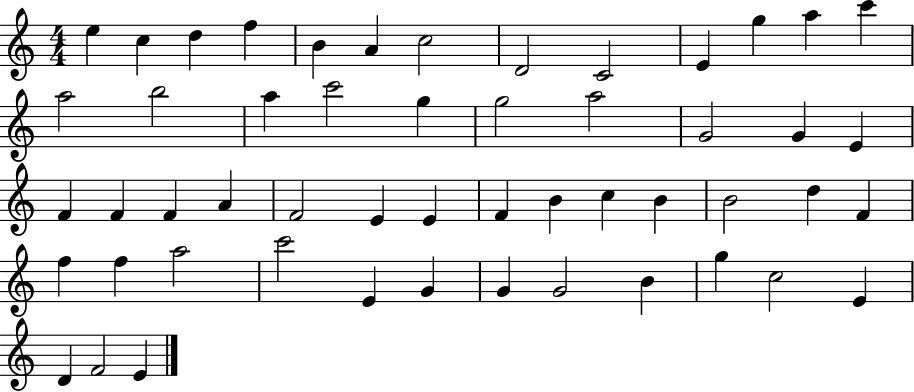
E5/q C5/q D5/q F5/q B4/q A4/q C5/h D4/h C4/h E4/q G5/q A5/q C6/q A5/h B5/h A5/q C6/h G5/q G5/h A5/h G4/h G4/q E4/q F4/q F4/q F4/q A4/q F4/h E4/q E4/q F4/q B4/q C5/q B4/q B4/h D5/q F4/q F5/q F5/q A5/h C6/h E4/q G4/q G4/q G4/h B4/q G5/q C5/h E4/q D4/q F4/h E4/q